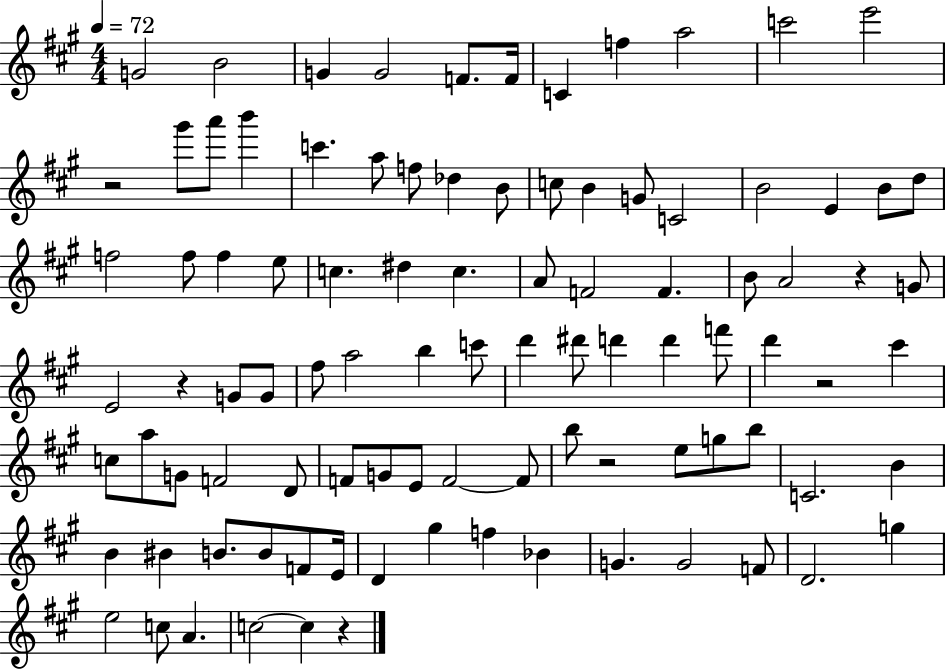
G4/h B4/h G4/q G4/h F4/e. F4/s C4/q F5/q A5/h C6/h E6/h R/h G#6/e A6/e B6/q C6/q. A5/e F5/e Db5/q B4/e C5/e B4/q G4/e C4/h B4/h E4/q B4/e D5/e F5/h F5/e F5/q E5/e C5/q. D#5/q C5/q. A4/e F4/h F4/q. B4/e A4/h R/q G4/e E4/h R/q G4/e G4/e F#5/e A5/h B5/q C6/e D6/q D#6/e D6/q D6/q F6/e D6/q R/h C#6/q C5/e A5/e G4/e F4/h D4/e F4/e G4/e E4/e F4/h F4/e B5/e R/h E5/e G5/e B5/e C4/h. B4/q B4/q B#4/q B4/e. B4/e F4/e E4/s D4/q G#5/q F5/q Bb4/q G4/q. G4/h F4/e D4/h. G5/q E5/h C5/e A4/q. C5/h C5/q R/q